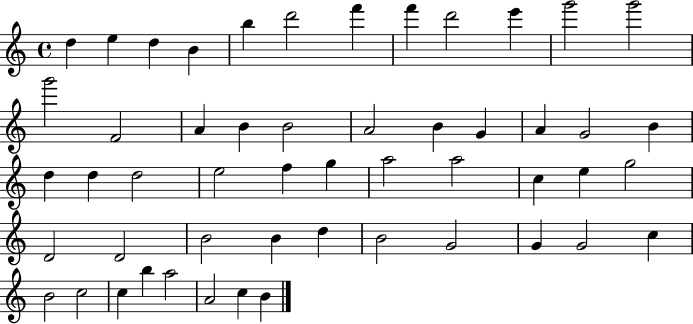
D5/q E5/q D5/q B4/q B5/q D6/h F6/q F6/q D6/h E6/q G6/h G6/h G6/h F4/h A4/q B4/q B4/h A4/h B4/q G4/q A4/q G4/h B4/q D5/q D5/q D5/h E5/h F5/q G5/q A5/h A5/h C5/q E5/q G5/h D4/h D4/h B4/h B4/q D5/q B4/h G4/h G4/q G4/h C5/q B4/h C5/h C5/q B5/q A5/h A4/h C5/q B4/q